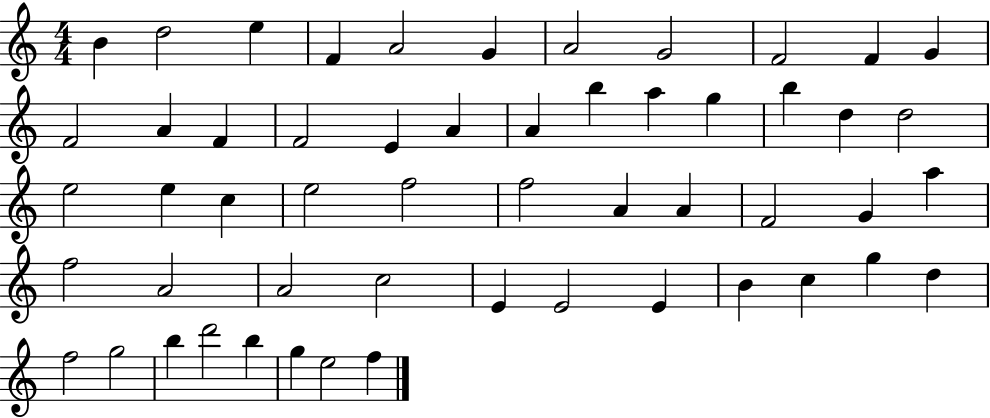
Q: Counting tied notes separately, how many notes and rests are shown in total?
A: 54